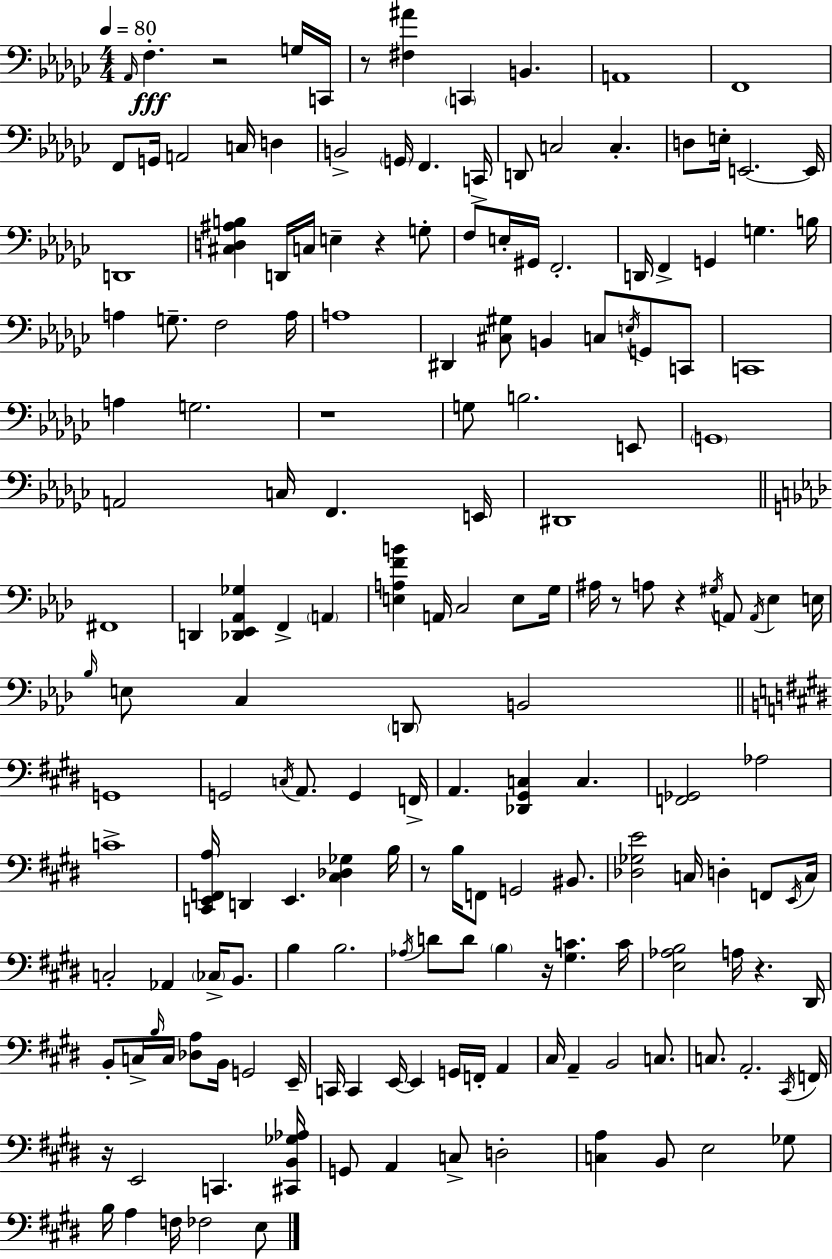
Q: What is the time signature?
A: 4/4